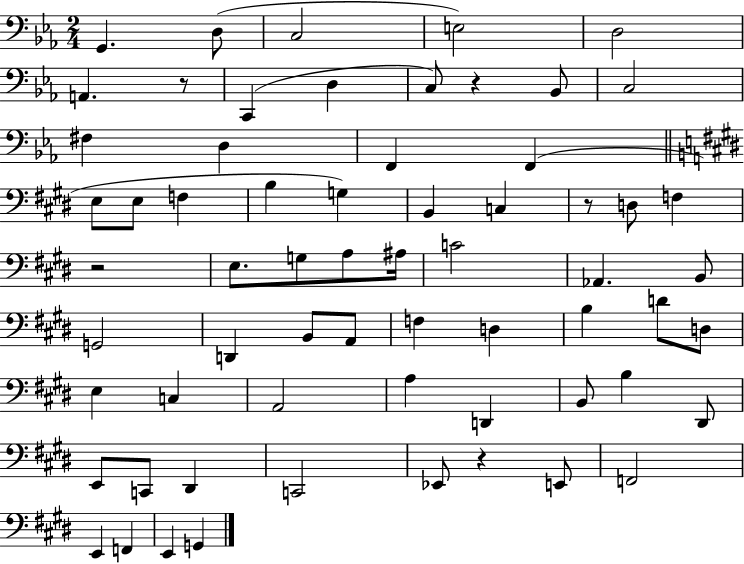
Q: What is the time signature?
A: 2/4